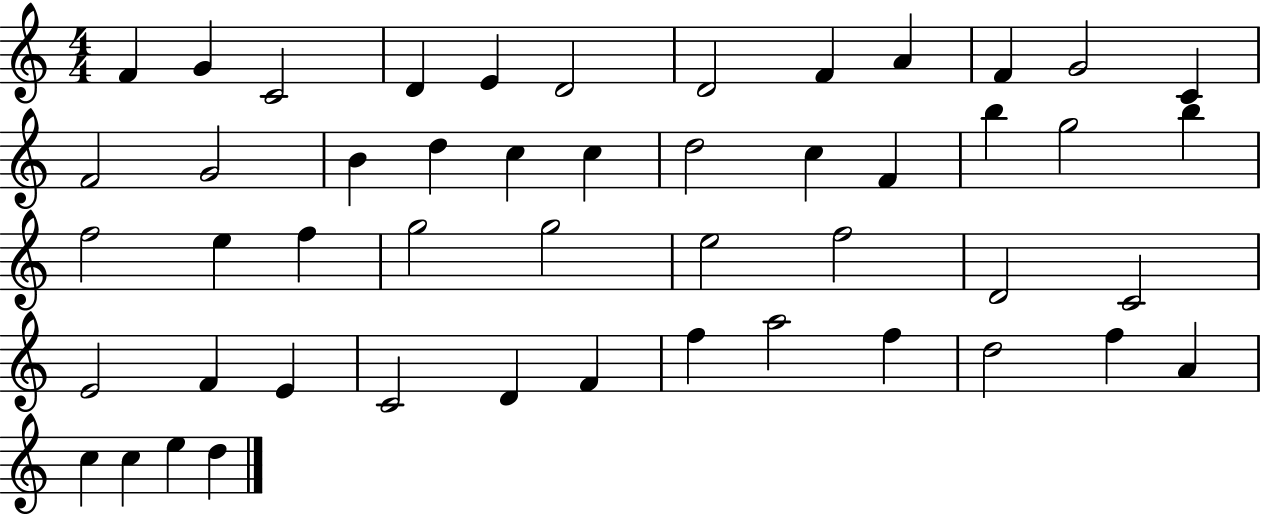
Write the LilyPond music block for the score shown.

{
  \clef treble
  \numericTimeSignature
  \time 4/4
  \key c \major
  f'4 g'4 c'2 | d'4 e'4 d'2 | d'2 f'4 a'4 | f'4 g'2 c'4 | \break f'2 g'2 | b'4 d''4 c''4 c''4 | d''2 c''4 f'4 | b''4 g''2 b''4 | \break f''2 e''4 f''4 | g''2 g''2 | e''2 f''2 | d'2 c'2 | \break e'2 f'4 e'4 | c'2 d'4 f'4 | f''4 a''2 f''4 | d''2 f''4 a'4 | \break c''4 c''4 e''4 d''4 | \bar "|."
}